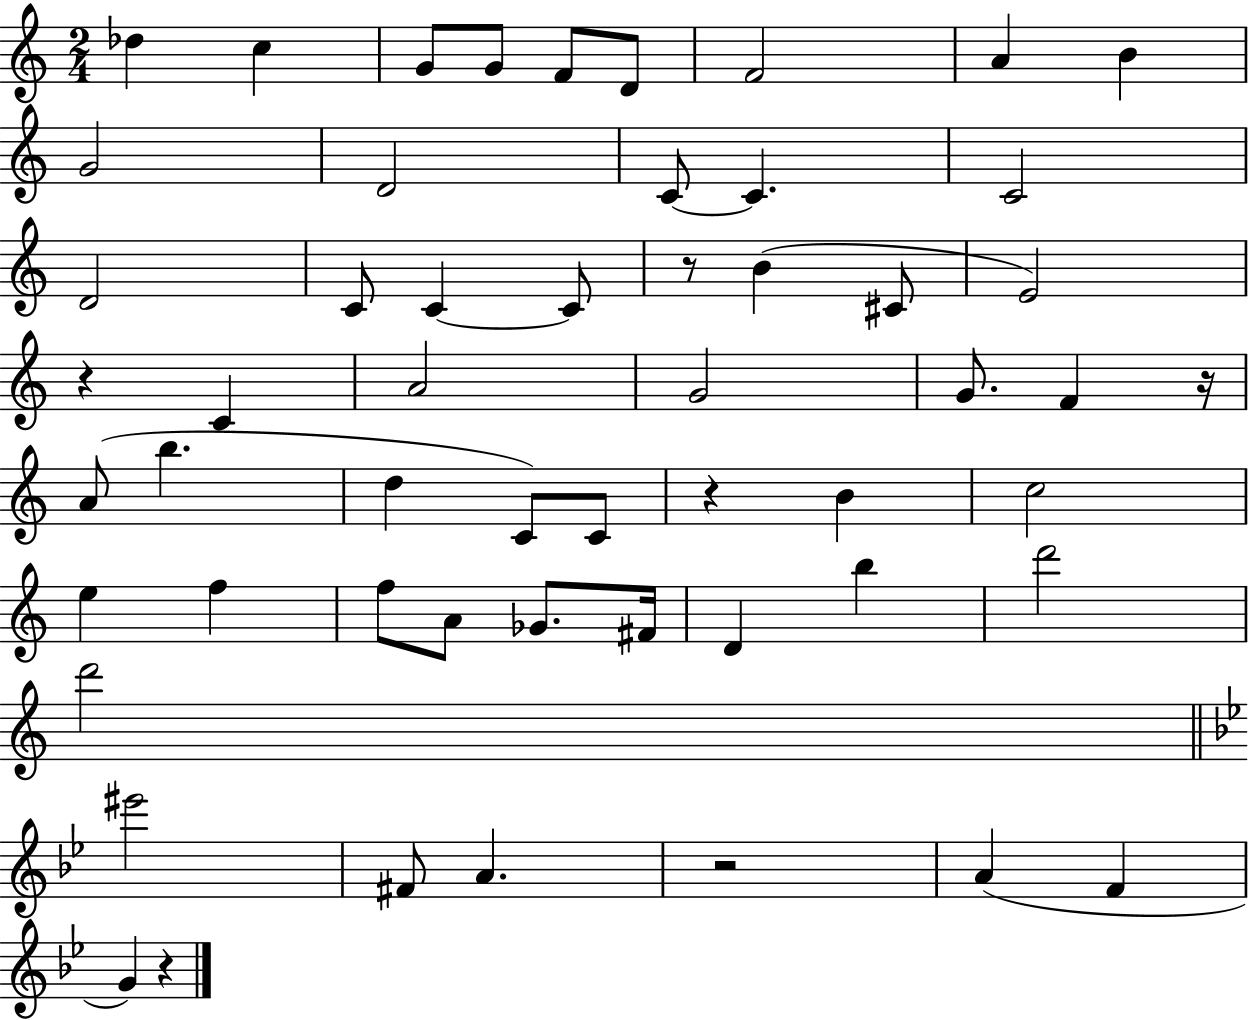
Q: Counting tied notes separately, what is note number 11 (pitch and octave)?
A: D4